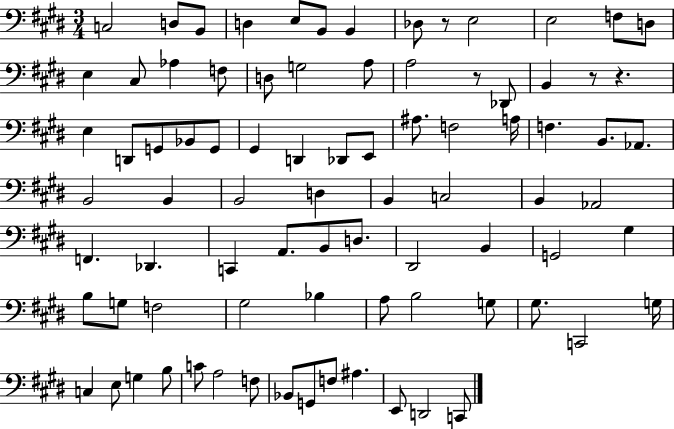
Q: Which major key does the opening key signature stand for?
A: E major